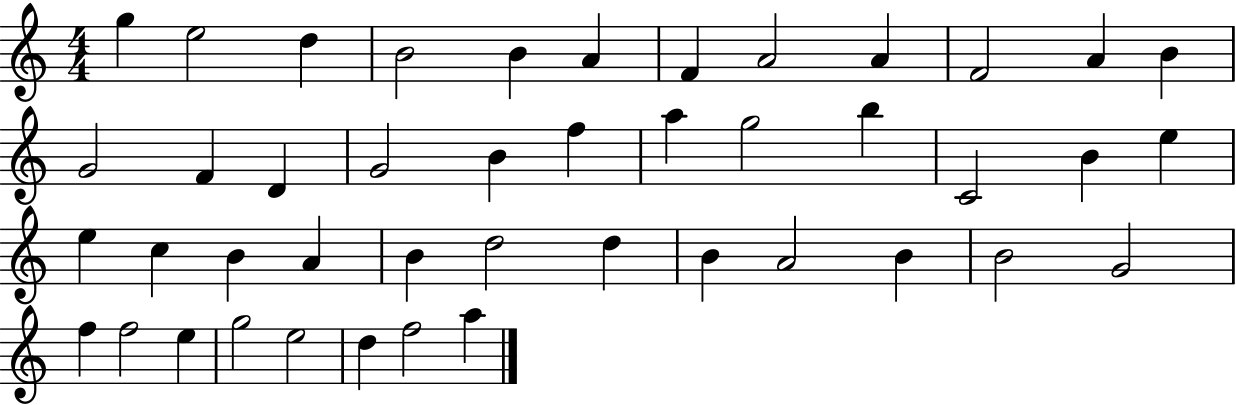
{
  \clef treble
  \numericTimeSignature
  \time 4/4
  \key c \major
  g''4 e''2 d''4 | b'2 b'4 a'4 | f'4 a'2 a'4 | f'2 a'4 b'4 | \break g'2 f'4 d'4 | g'2 b'4 f''4 | a''4 g''2 b''4 | c'2 b'4 e''4 | \break e''4 c''4 b'4 a'4 | b'4 d''2 d''4 | b'4 a'2 b'4 | b'2 g'2 | \break f''4 f''2 e''4 | g''2 e''2 | d''4 f''2 a''4 | \bar "|."
}